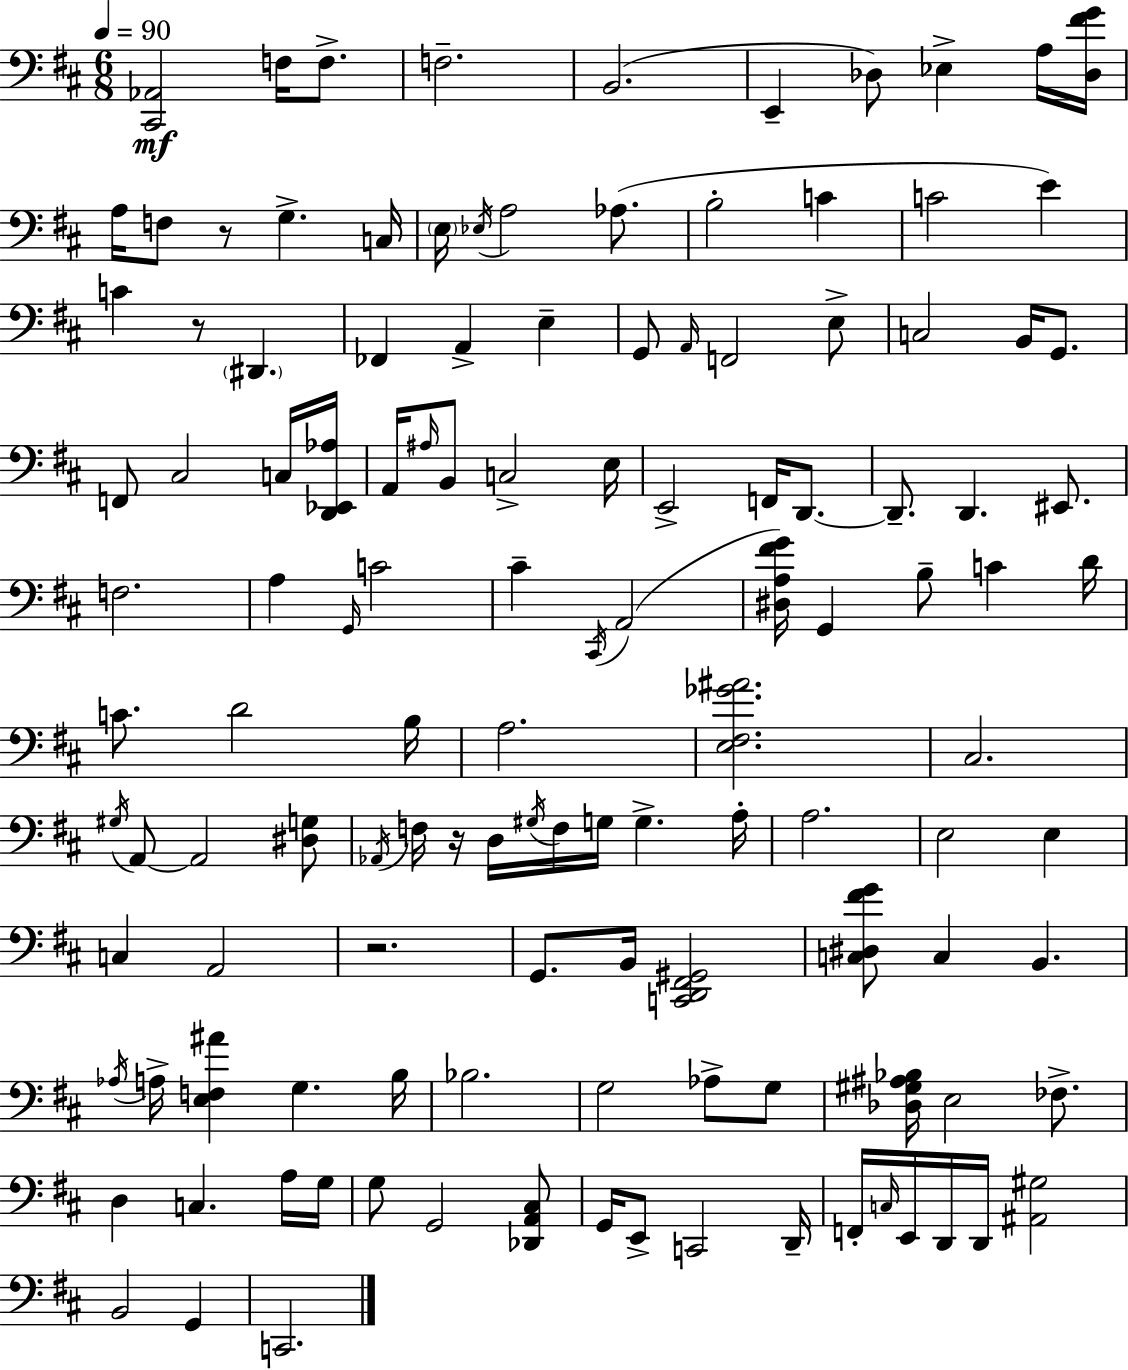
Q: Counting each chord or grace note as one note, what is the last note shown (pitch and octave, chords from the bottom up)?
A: C2